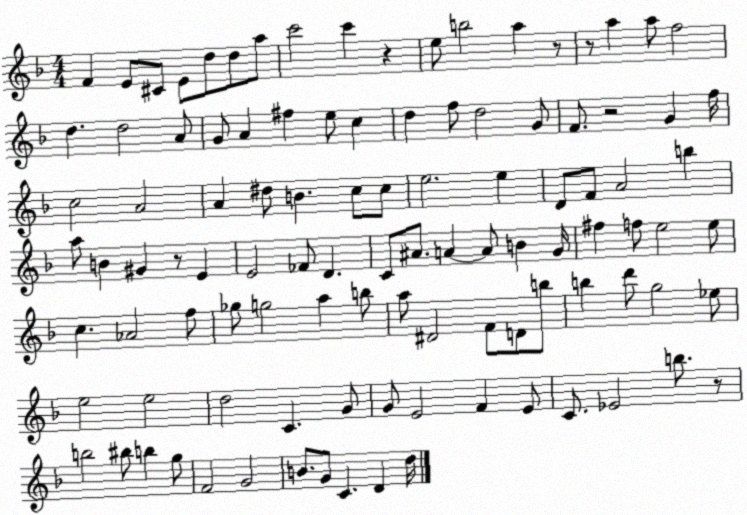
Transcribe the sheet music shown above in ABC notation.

X:1
T:
M:4/4
L:1/8
K:F
F2 E ^C E d d a | c'4 c'2 z2 | e =b4 a2 z | z a2 a f4 |
d3 d4 A | G A2 ^f2 e c2 | d2 f d4 G | F3/2 z4 G2 f/2 |
c4 A4 | A2 ^d =B3 c c | e6 e2 | D F A4 =b2 |
a =B2 ^G2 z E2 | E4 _F D3 | C ^A3/2 =A2- =A =B2 G/2 | ^f2 =f e4 e |
c3 _A4 f | _g =g4 a2 =b | a ^D4 F =D =b | =b2 d' g4 _e |
e4 e4 | d4 C3 G | G E4 F2 E | C3/2 _E4 =b3/2 z |
=b4 ^b =b2 g | F4 G4 | =B3/2 G C3 D2 d/2 |]